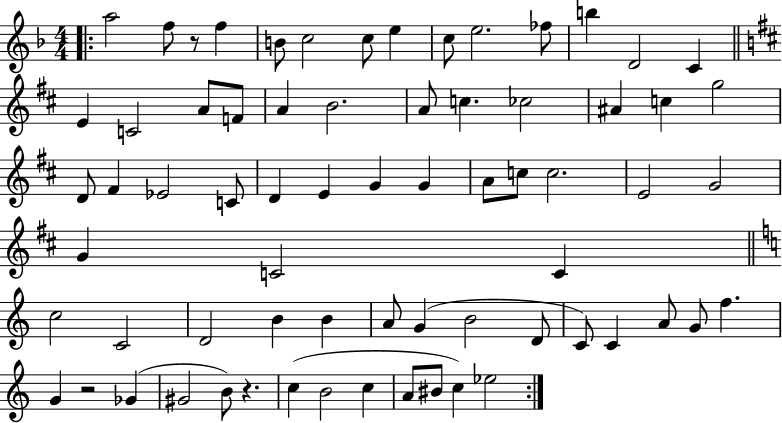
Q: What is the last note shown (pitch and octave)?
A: Eb5